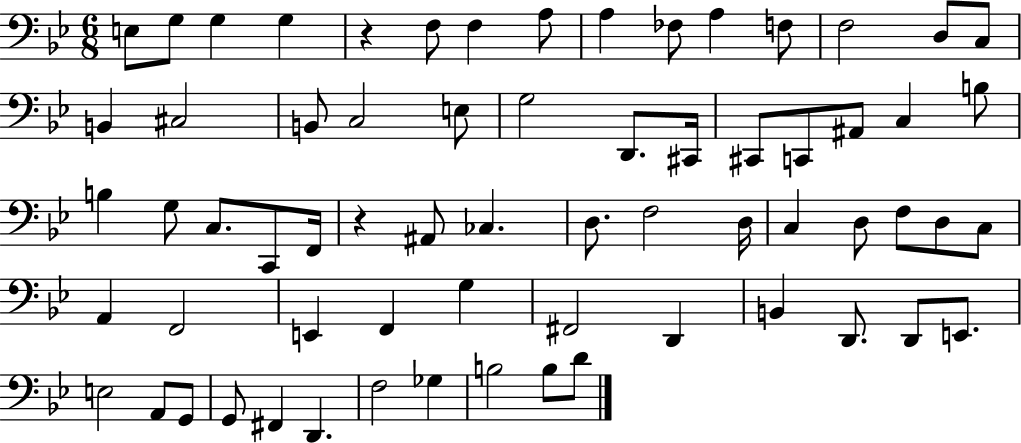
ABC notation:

X:1
T:
M:6/8
L:1/8
K:Bb clef=bass
=E, G, G,2 G,2 | z2 F, F,2 A, | A,2 _F, A,2 =F, | F,4 D, C, |
=B,,2 ^C,4 | =B,, C,4 =E, | G,4 D,,3/2 ^C,,/2 | ^C,, =C,, ^A,, =C,2 =B, |
=B,2 G, C,3/2 C,, F,,/2 | z2 ^A,, _C,3 | D,3/2 F,4 D,/2 | C,2 D, F, D, C, |
A,,2 F,,4 | =E,,2 F,,2 G,2 | ^F,,4 D,,2 | =B,,2 D,,3/2 D,, =E,,3/2 |
=E,4 A,, G,, | G,, ^F,,2 D,,3 | F,4 _G,2 | =B,4 =B, D |]